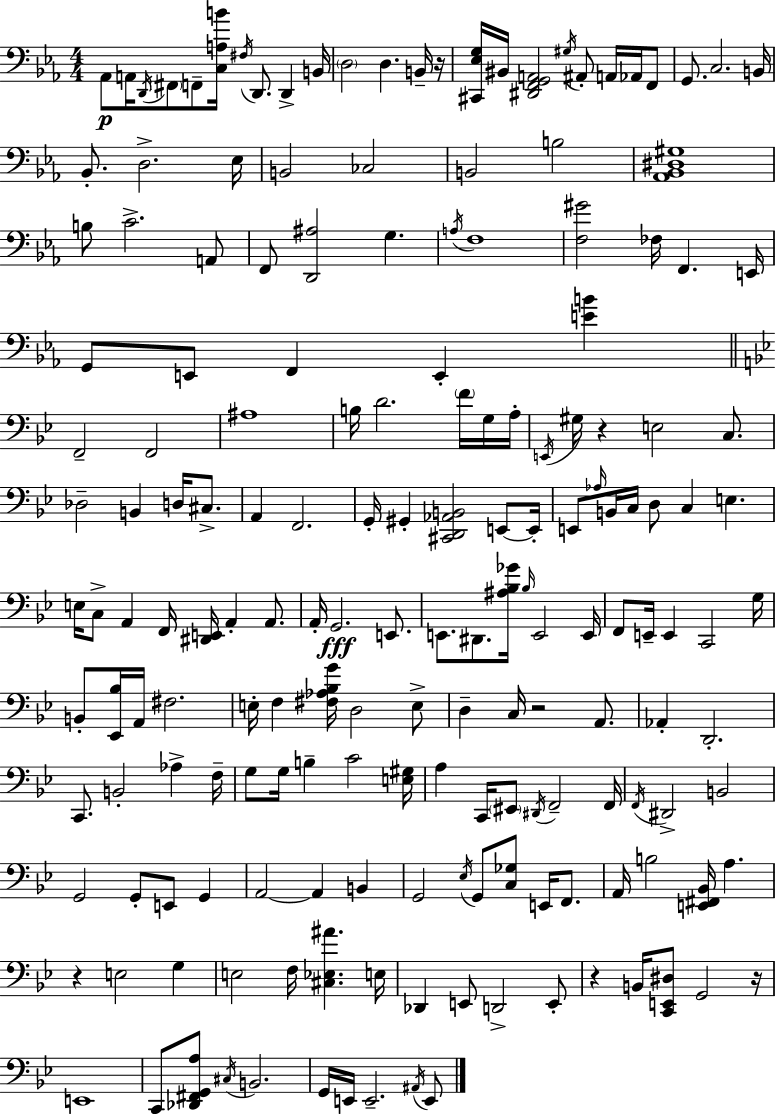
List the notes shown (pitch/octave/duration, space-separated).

Ab2/e A2/s {D2/s} F#2/e F2/e [C3,A3,B4]/s {F#3/s} D2/e. D2/q B2/s D3/h D3/q. B2/s R/s [C#2,Eb3,G3]/s B#2/s [D#2,F2,G2,A2]/h {G#3/s} A#2/e A2/s Ab2/s F2/e G2/e. C3/h. B2/s Bb2/e. D3/h. Eb3/s B2/h Cb3/h B2/h B3/h [Ab2,Bb2,D#3,G#3]/w B3/e C4/h. A2/e F2/e [D2,A#3]/h G3/q. {A3/s} F3/w [F3,G#4]/h Fb3/s F2/q. E2/s G2/e E2/e F2/q E2/q [E4,B4]/q F2/h F2/h A#3/w B3/s D4/h. F4/s G3/s A3/s {E2/s} G#3/s R/q E3/h C3/e. Db3/h B2/q D3/s C#3/e. A2/q F2/h. G2/s G#2/q [C#2,D2,Ab2,B2]/h E2/e E2/s E2/e {Ab3/s} B2/s C3/s D3/e C3/q E3/q. E3/s C3/e A2/q F2/s [D#2,E2]/s A2/q A2/e. A2/s G2/h. E2/e. E2/e. D#2/e. [A#3,Bb3,Gb4]/s {Bb3/s} E2/h E2/s F2/e E2/s E2/q C2/h G3/s B2/e [Eb2,Bb3]/s A2/s F#3/h. E3/s F3/q [F#3,Ab3,Bb3,G4]/s D3/h E3/e D3/q C3/s R/h A2/e. Ab2/q D2/h. C2/e. B2/h Ab3/q F3/s G3/e G3/s B3/q C4/h [E3,G#3]/s A3/q C2/s E#2/e {D#2/s} F2/h F2/s {F2/s} D#2/h B2/h G2/h G2/e E2/e G2/q A2/h A2/q B2/q G2/h {Eb3/s} G2/e [C3,Gb3]/e E2/s F2/e. A2/s B3/h [E2,F#2,Bb2]/s A3/q. R/q E3/h G3/q E3/h F3/s [C#3,Eb3,A#4]/q. E3/s Db2/q E2/e D2/h E2/e R/q B2/s [C2,E2,D#3]/e G2/h R/s E2/w C2/e [Db2,F#2,G2,A3]/e {C#3/s} B2/h. G2/s E2/s E2/h. {A#2/s} E2/e